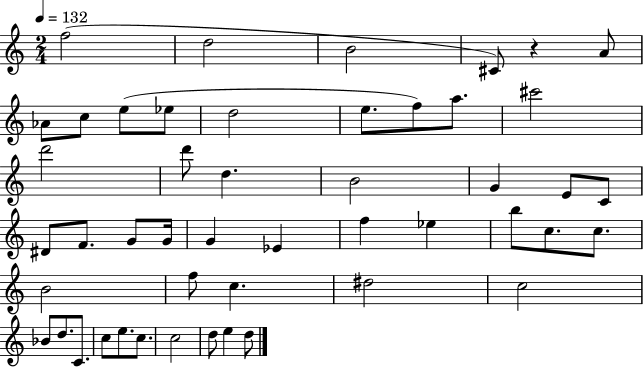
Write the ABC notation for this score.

X:1
T:
M:2/4
L:1/8
Q:1/4=132
K:C
(f4 | d4 | B4 | ^C) z2 A |
_A c (e _e | d4 | e3/2 f) a3/2 | ^c'4 |
d'4 | d' d3 | B4 | G2 E C |
^D F3/2 G G/2 | G2 _E2 | f2 _e2 | b c3/2 c3/2 |
B4 | f c3 | ^d4 | c4 |
_B d3/2 C3/2 | c e3/2 c3/2 | c4 | d e2 d |]